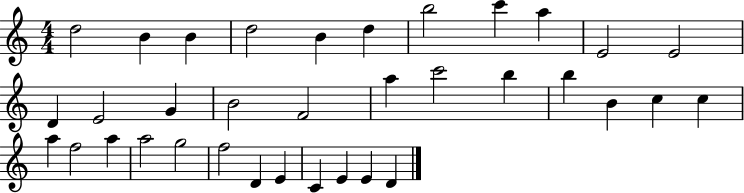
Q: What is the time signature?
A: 4/4